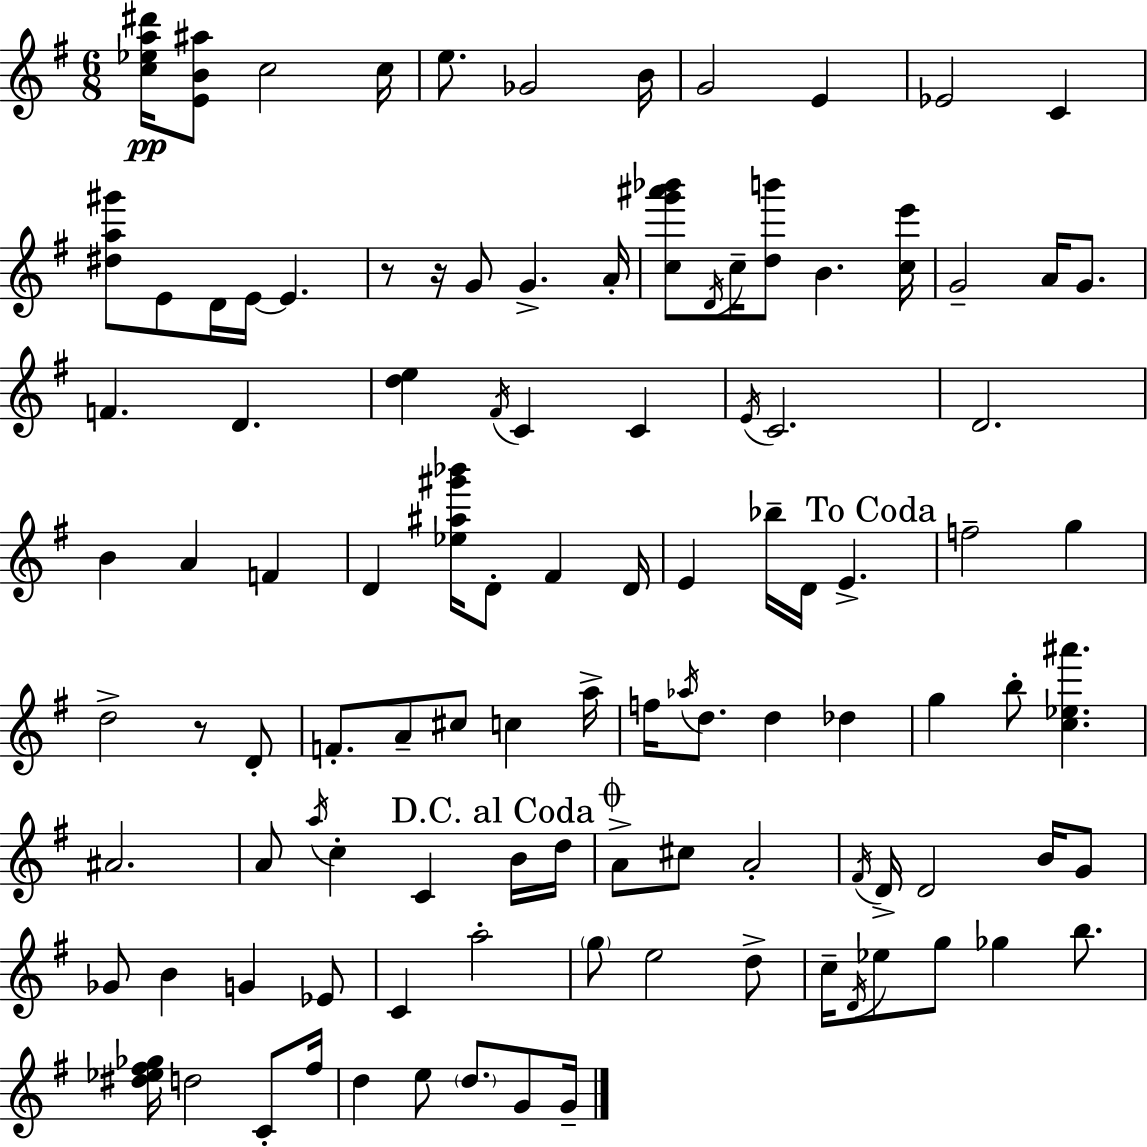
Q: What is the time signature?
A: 6/8